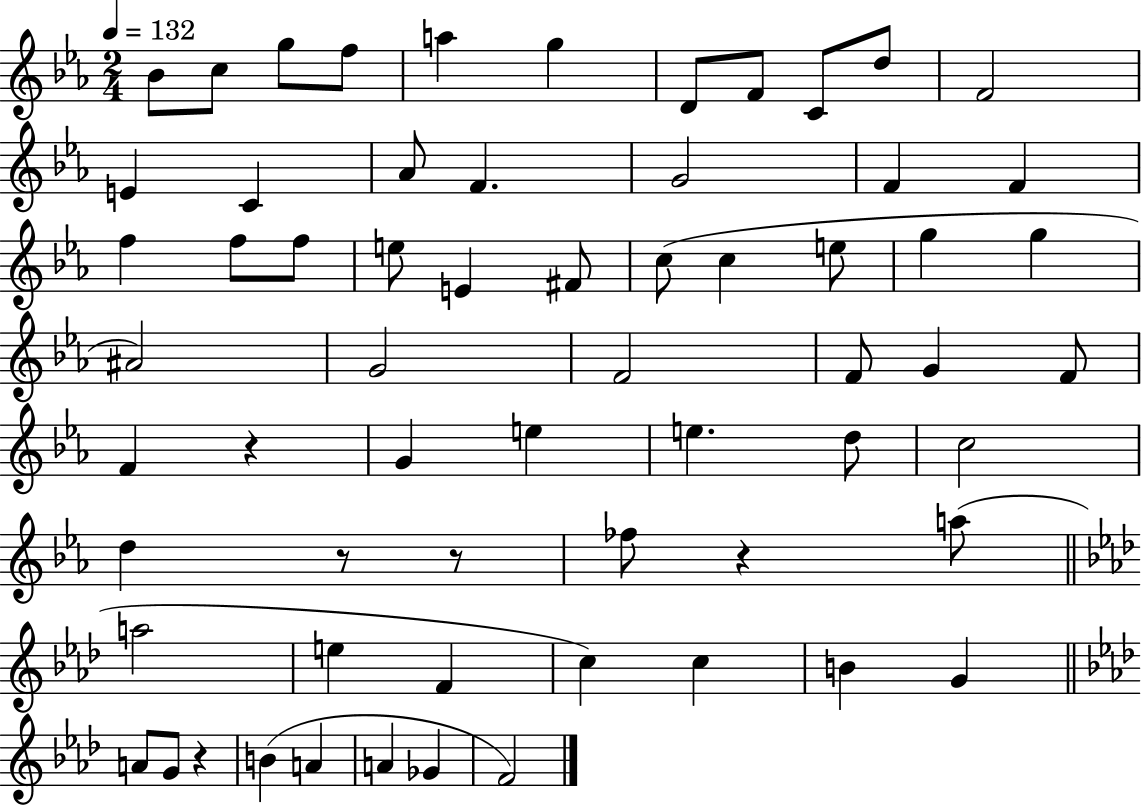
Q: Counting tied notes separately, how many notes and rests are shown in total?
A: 63